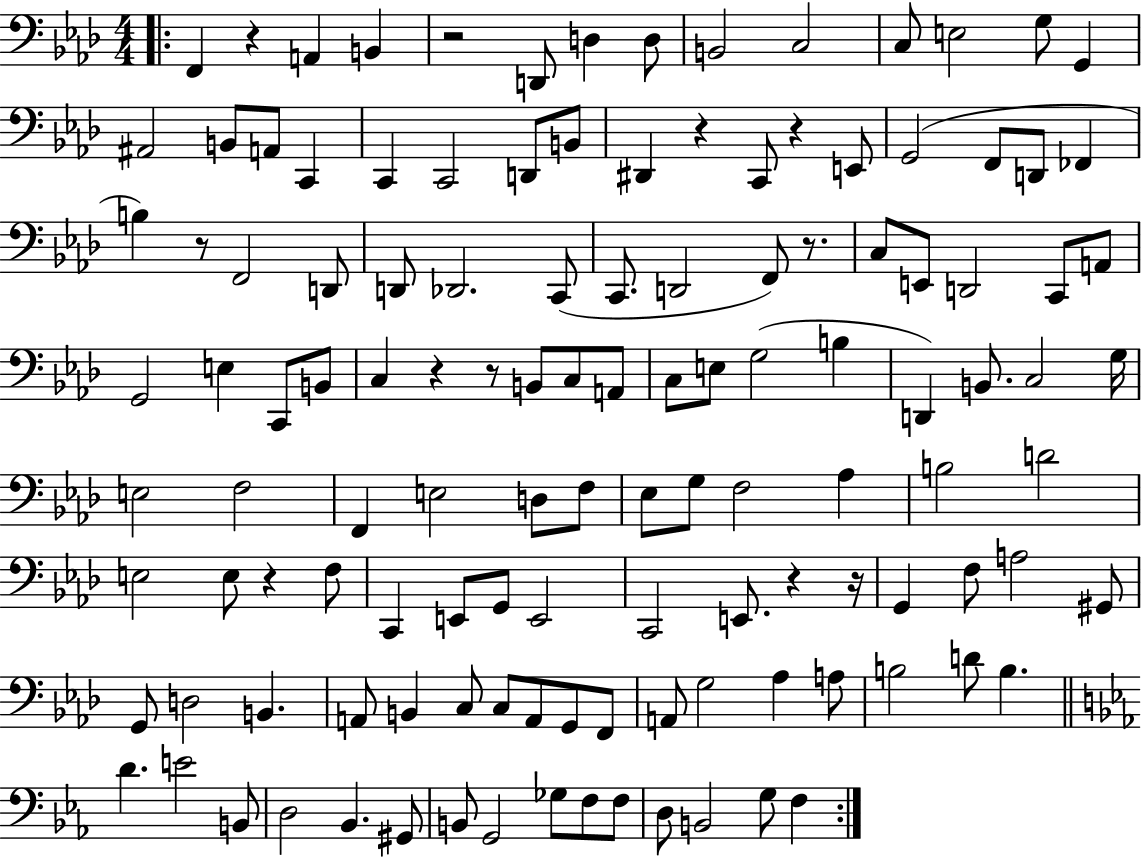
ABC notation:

X:1
T:
M:4/4
L:1/8
K:Ab clef=bass
|: F,,2 z2 =A,,2 =B,,2 | z4 =D,, =D,2 =D, | =B,,4 C,4 | C, =E,4 G, G,,2 |
^A,,4 =B,, =A,, C,,2 | C,,2 C,,4 =D,, =B,, | ^D,,2 z2 C,, z2 =E,, | (G,,4 F,, =D,, _F,,2 |
=B,2) z F,,4 =D,, | =D,, _D,,6 (C,, | C,,3/2 =D,,4 F,,) z3/2 | C, =E,, =D,,4 C,, =A,, |
G,,4 =E,2 C,, =B,, | C,2 z2 z =B,, C, =A,, | C, =E, (G,4 =B,2 | =D,,2) =B,,3/2 C,4 G,/2 |
=E,4 F,4 | F,,2 =E,4 =D, F, | E, G, F,4 A,2 | =B,4 =D4 |
=E,4 =E, z2 F, | C,,2 =E,, G,, =E,,4 | C,,4 =E,,3/2 z2 z/2 | G,,2 F, =A,4 ^G,, |
G,, =D,4 =B,,3 | =A,, =B,,2 C, C, =A,, G,, F,, | =A,, G,4 _A,2 =A, | =B,4 =D =B,3 ||
K:Cm clef=bass
D3 =E4 =B,, | D,4 B,,3 ^G,, | =B,, G,,4 _G, F, F, | D, =B,,4 G, F,2 :|